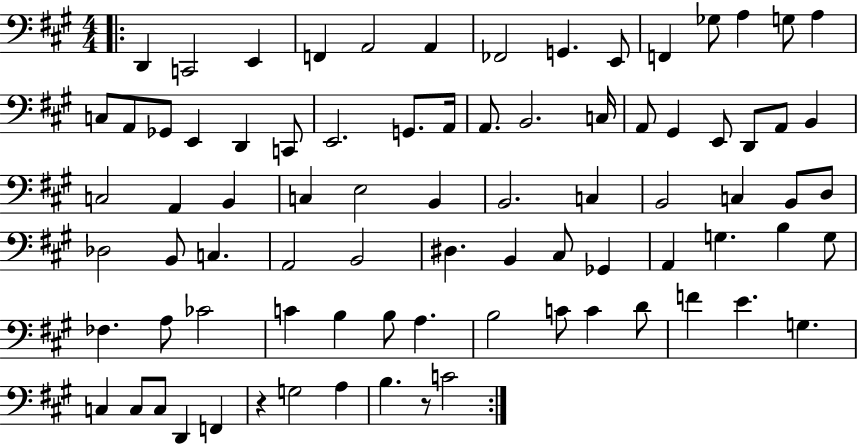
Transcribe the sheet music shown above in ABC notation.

X:1
T:
M:4/4
L:1/8
K:A clef=bass
|: D,,2 =C,,4 E,,2 | =F,,2 A,,4 A,,2 | _F,,4 =G,,3 E,, | =F,,2 _G, A,2 =G, A,2 |
=C, A,, _G,, E,,2 D,,2 =C,, | E,,6 =G,,3/2 A,,/2 | A,,3/2 B,,6 =C,/2 | A,, G,,2 E,, D,, A,, B,,2 |
=C,4 A,,2 B,,2 | =C,2 E,4 B,,2 | B,,6 =C,2 | B,,4 =C,2 B,, D, |
_D,4 B,, =C,3 | A,,4 B,,4 | ^D,3 B,,2 C, _G,,2 | A,,2 =G,3 B,2 =G, |
_F,3 A, _C4 | =C2 B,2 B, A,3 | B,4 =C =C2 D | =F2 E3 =G,3 |
=C,2 =C, =C, D,,2 =F,,2 | z2 =G,4 A,2 | B,3 z =C4 :|